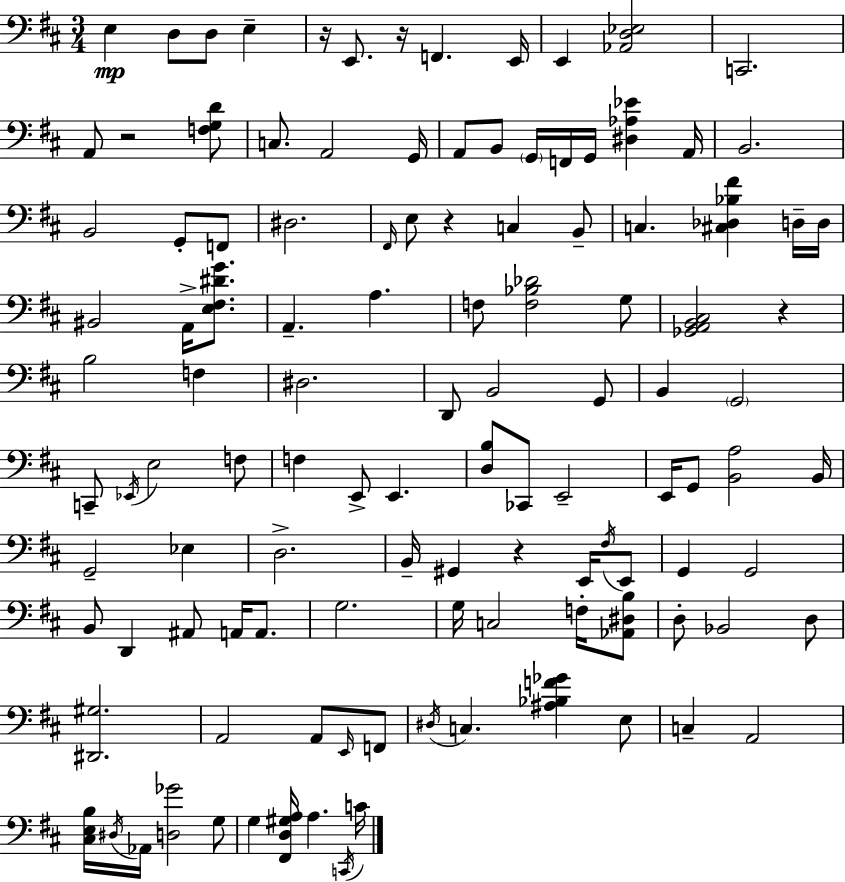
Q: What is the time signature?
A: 3/4